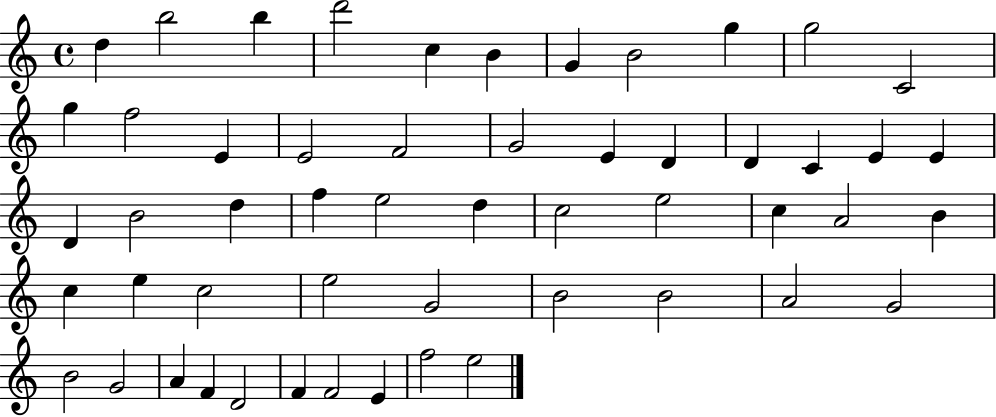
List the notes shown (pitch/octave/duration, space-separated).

D5/q B5/h B5/q D6/h C5/q B4/q G4/q B4/h G5/q G5/h C4/h G5/q F5/h E4/q E4/h F4/h G4/h E4/q D4/q D4/q C4/q E4/q E4/q D4/q B4/h D5/q F5/q E5/h D5/q C5/h E5/h C5/q A4/h B4/q C5/q E5/q C5/h E5/h G4/h B4/h B4/h A4/h G4/h B4/h G4/h A4/q F4/q D4/h F4/q F4/h E4/q F5/h E5/h